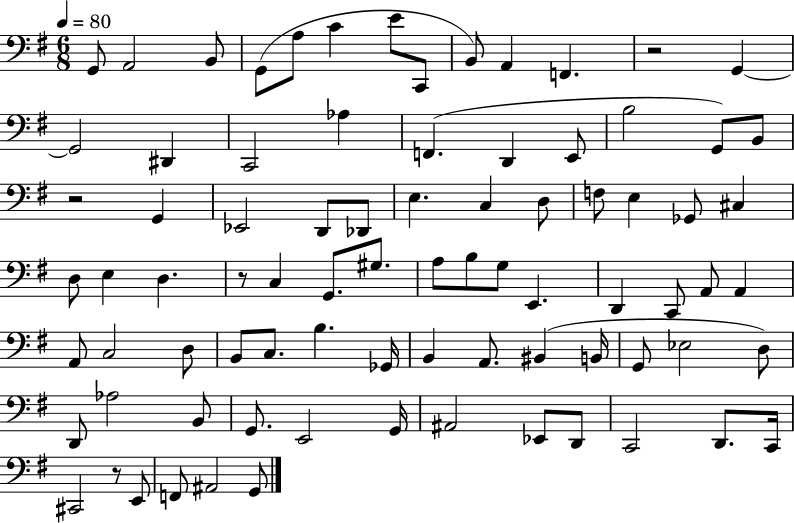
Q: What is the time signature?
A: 6/8